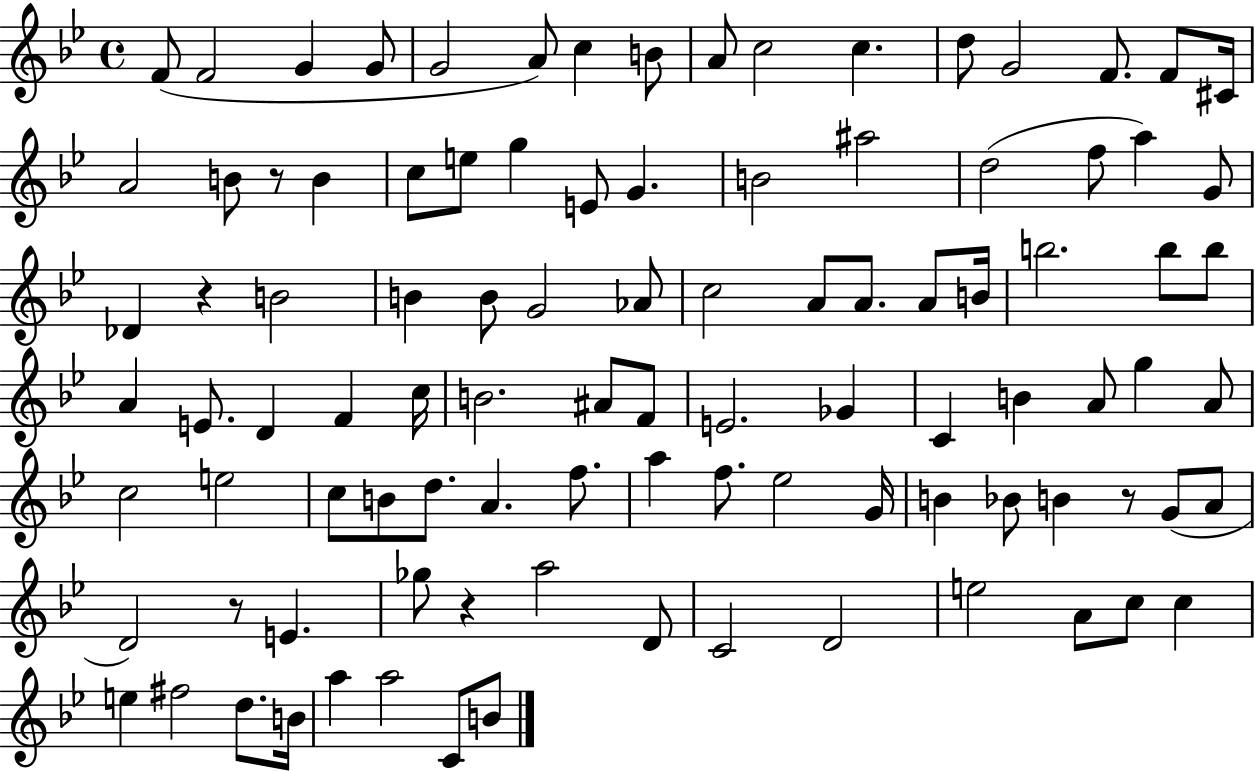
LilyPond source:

{
  \clef treble
  \time 4/4
  \defaultTimeSignature
  \key bes \major
  f'8( f'2 g'4 g'8 | g'2 a'8) c''4 b'8 | a'8 c''2 c''4. | d''8 g'2 f'8. f'8 cis'16 | \break a'2 b'8 r8 b'4 | c''8 e''8 g''4 e'8 g'4. | b'2 ais''2 | d''2( f''8 a''4) g'8 | \break des'4 r4 b'2 | b'4 b'8 g'2 aes'8 | c''2 a'8 a'8. a'8 b'16 | b''2. b''8 b''8 | \break a'4 e'8. d'4 f'4 c''16 | b'2. ais'8 f'8 | e'2. ges'4 | c'4 b'4 a'8 g''4 a'8 | \break c''2 e''2 | c''8 b'8 d''8. a'4. f''8. | a''4 f''8. ees''2 g'16 | b'4 bes'8 b'4 r8 g'8( a'8 | \break d'2) r8 e'4. | ges''8 r4 a''2 d'8 | c'2 d'2 | e''2 a'8 c''8 c''4 | \break e''4 fis''2 d''8. b'16 | a''4 a''2 c'8 b'8 | \bar "|."
}